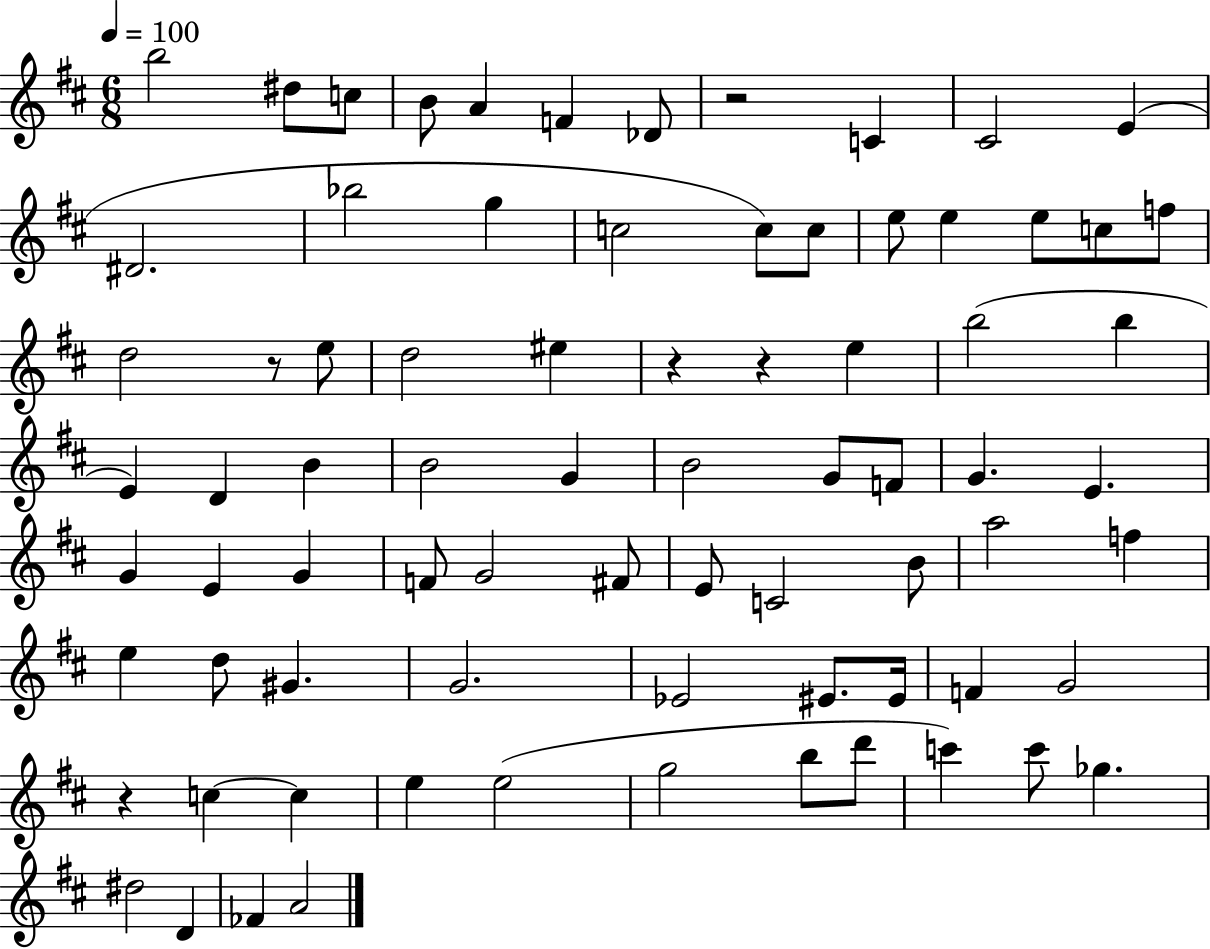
X:1
T:
M:6/8
L:1/8
Q:1/4=100
K:D
b4 ^d =c | B A2 =F2 _D | z4 =C2 | C4 (E2 |
^D6 | _b4 g2 | =c4 =c) =c | e e2 e =c =f |
d4 z e | d4 ^e2 | z2 z2 e2 | (b4 b2 |
E2) D2 B2 | B4 G2 | B4 G =F | G3 E3 |
G2 E2 G2 | =F G4 ^F | E =C4 B | a4 =f2 |
e2 d ^G3 | G6 | _E4 ^E3/2 ^E/2 | =F2 G4 |
z2 =c2- =c2 | e2 (e4 | g4 b d' | =c'2) =c' _g3 |
^d4 =D2 | _F2 A4 |]